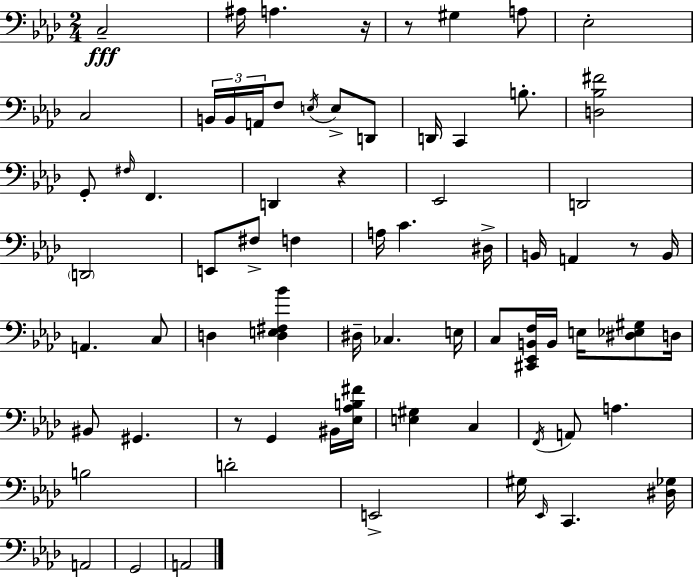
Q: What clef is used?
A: bass